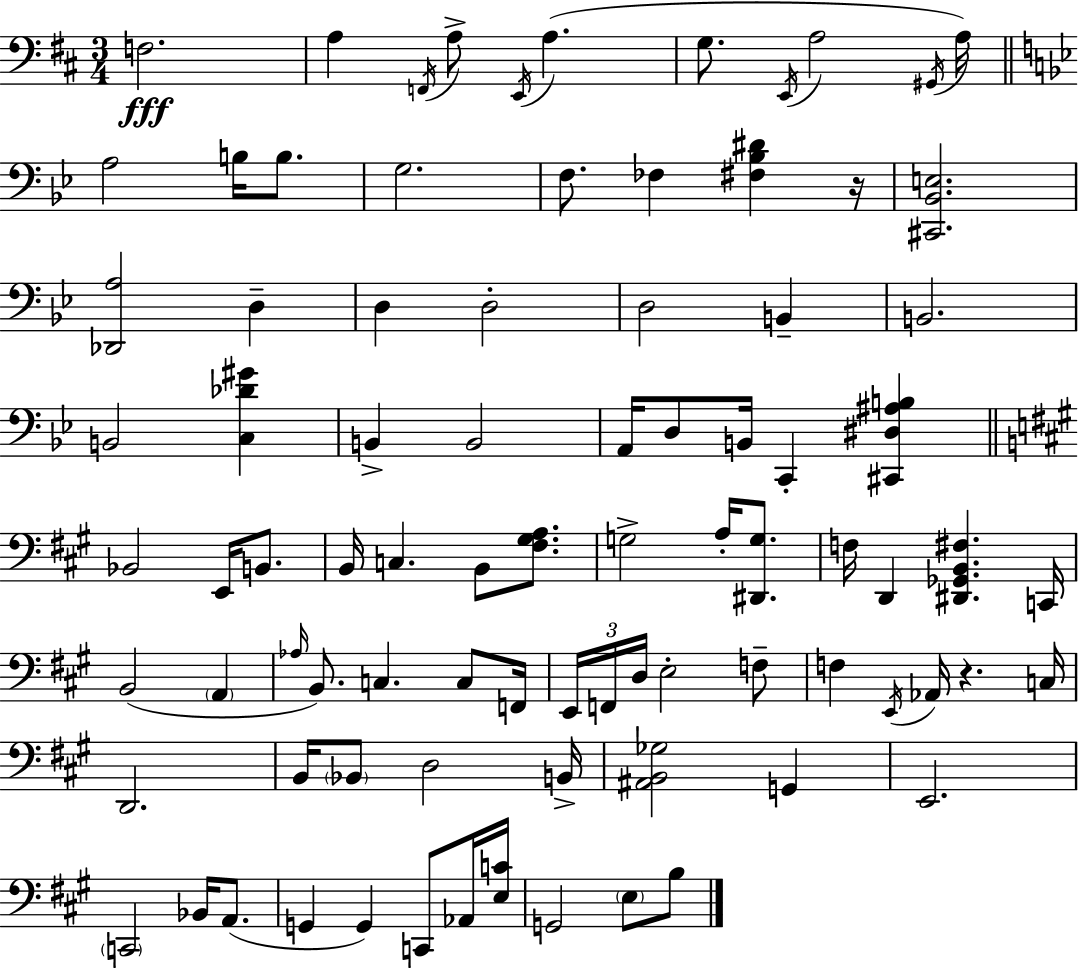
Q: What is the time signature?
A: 3/4